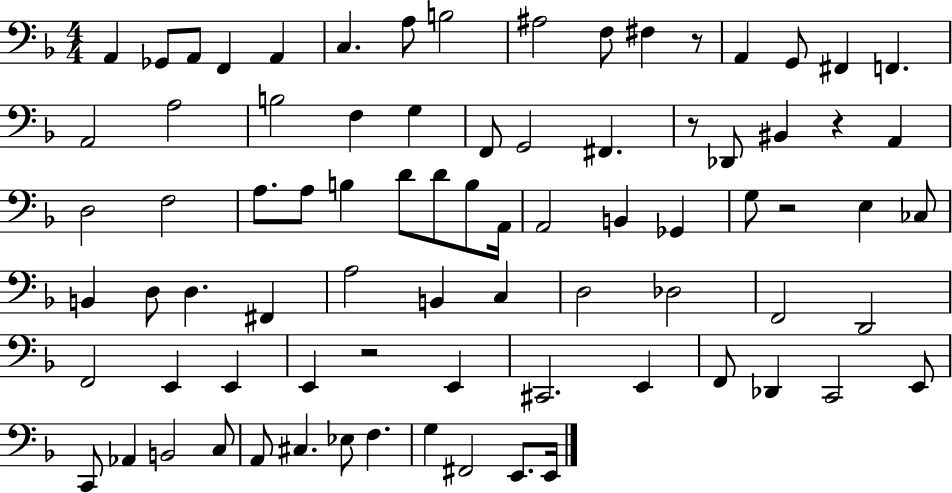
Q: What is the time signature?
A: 4/4